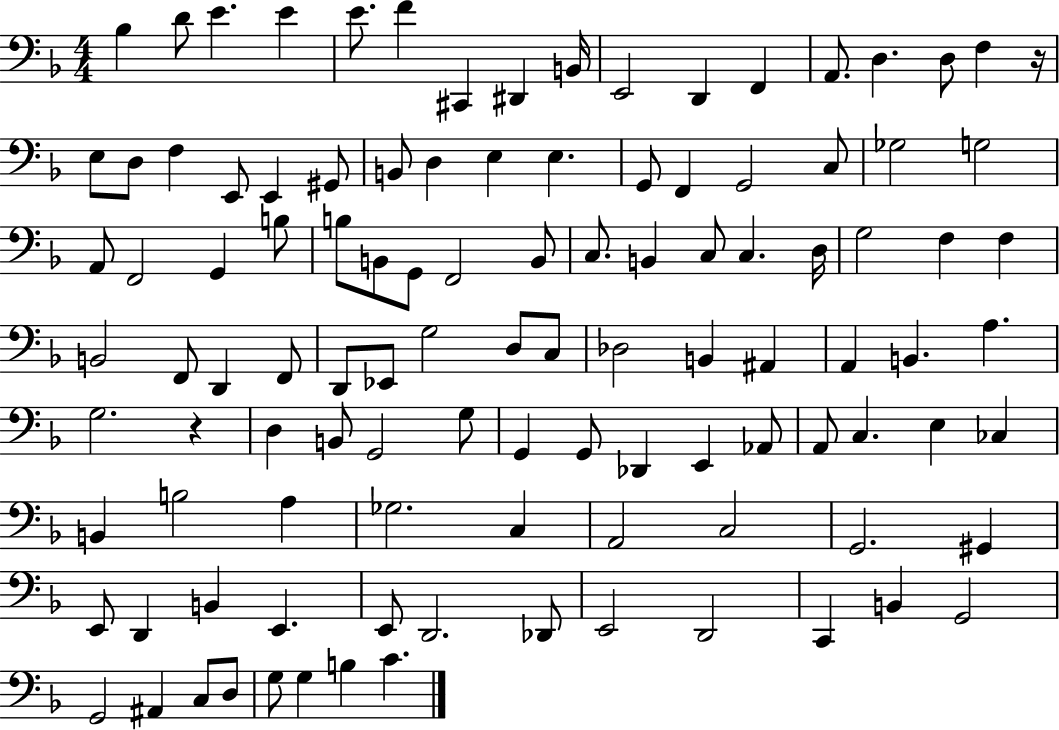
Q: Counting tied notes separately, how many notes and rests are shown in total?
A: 109